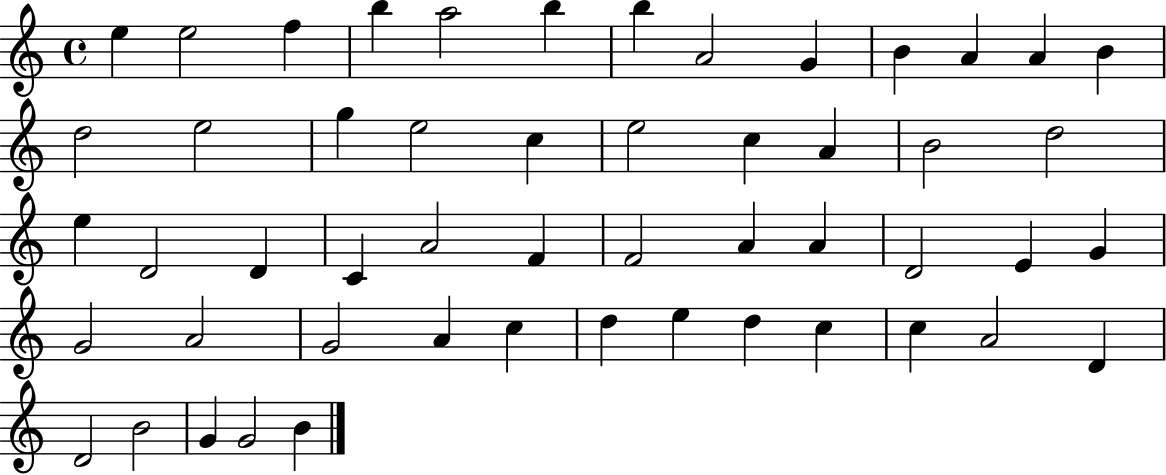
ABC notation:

X:1
T:
M:C
L:1/8
K:C
e2 e4 f2 | b2 a4 b2 | b2 A4 G2 | B2 A2 A2 B2 |
d4 e4 | g2 e4 c2 | e4 c2 A2 | B4 d4 |
e2 D4 D2 | C2 A4 F2 | F4 A2 A2 | D4 E2 G2 |
G4 A4 | G4 A2 c2 | d2 e2 d2 c2 | c2 A4 D2 |
D4 B4 | G2 G4 B2 |]